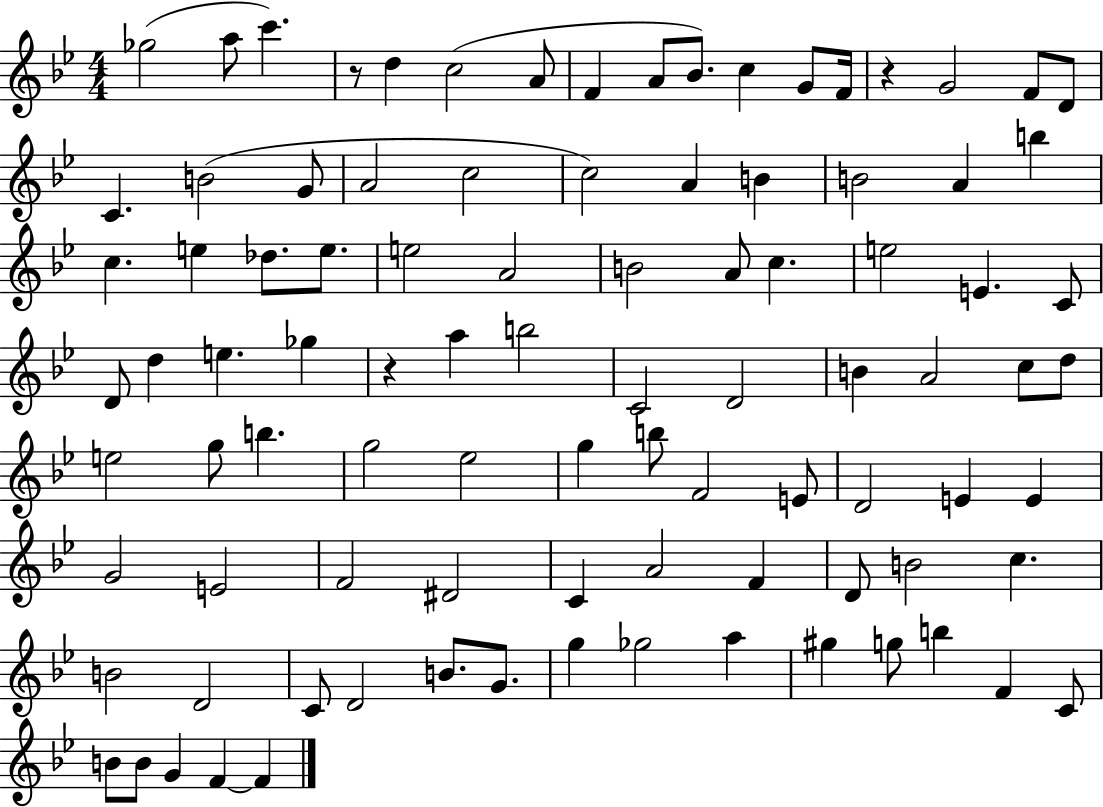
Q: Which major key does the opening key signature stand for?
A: Bb major